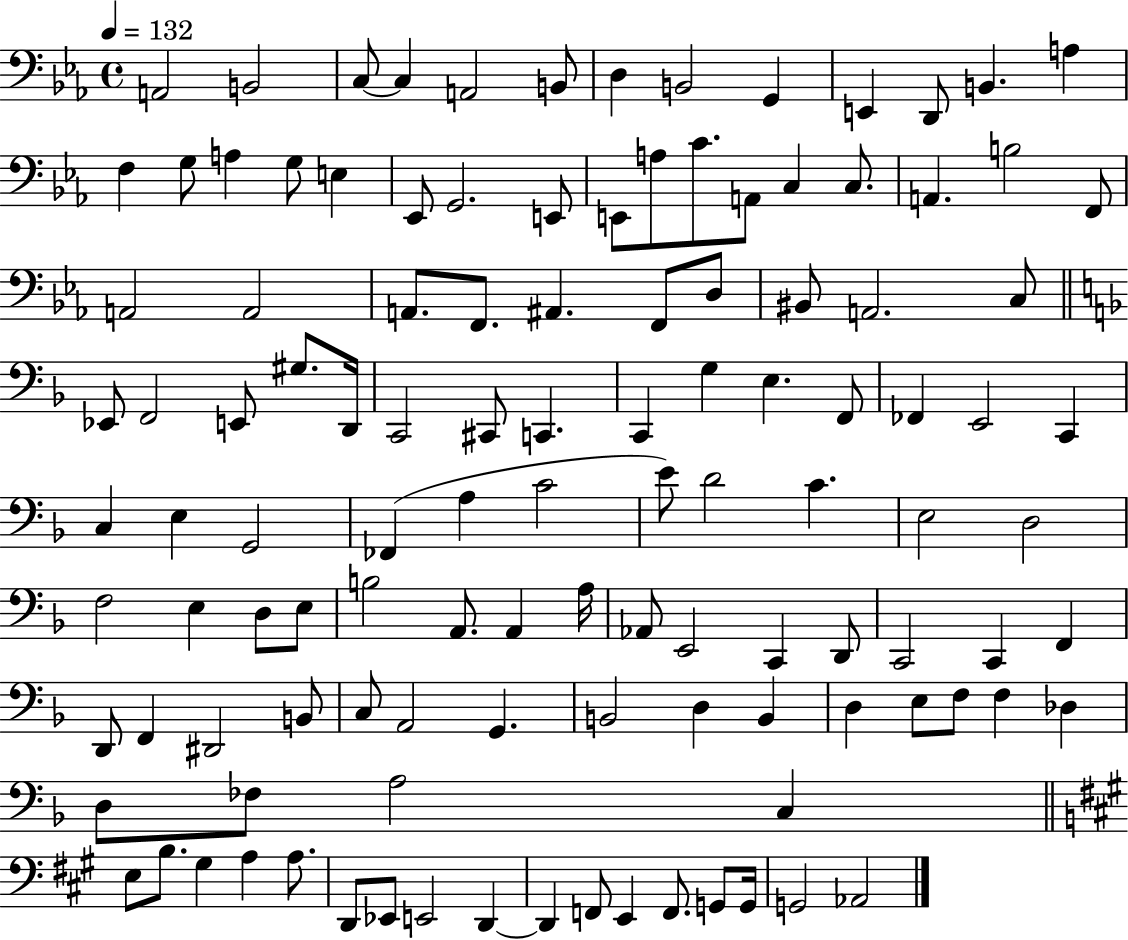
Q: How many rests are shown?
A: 0